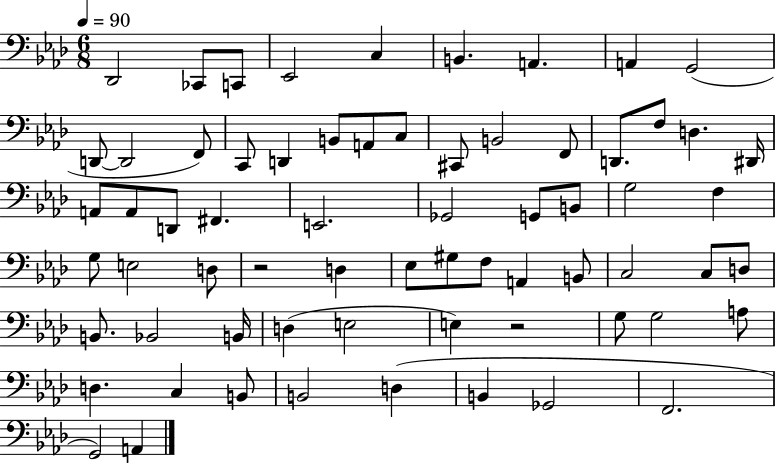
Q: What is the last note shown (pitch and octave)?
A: A2